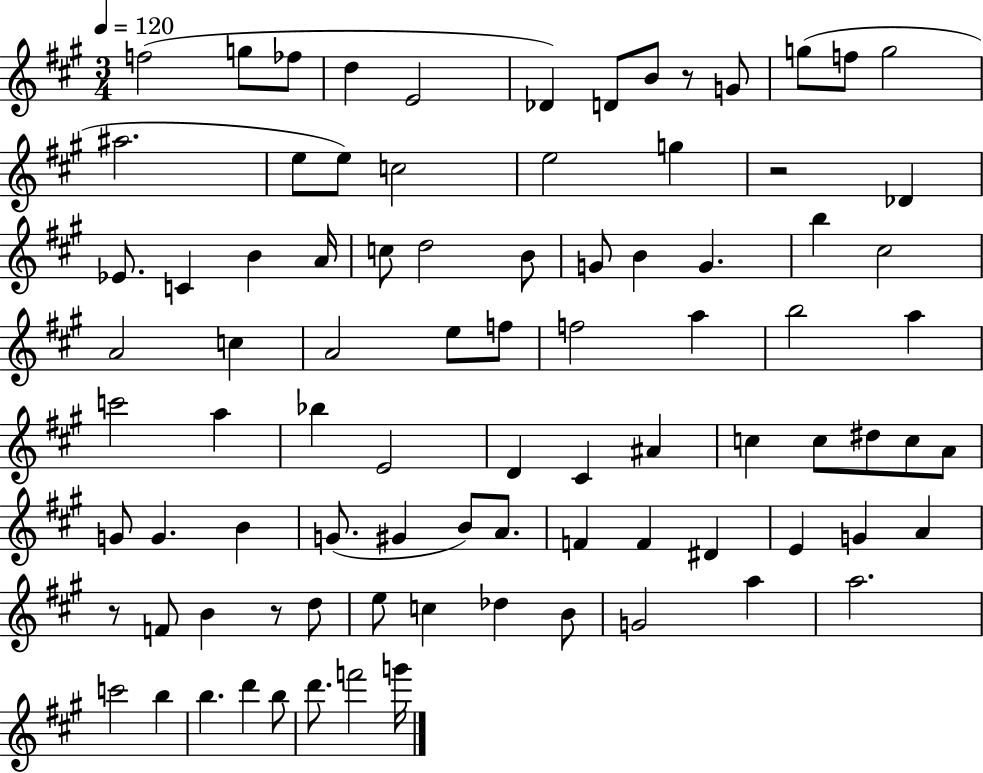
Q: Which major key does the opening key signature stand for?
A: A major